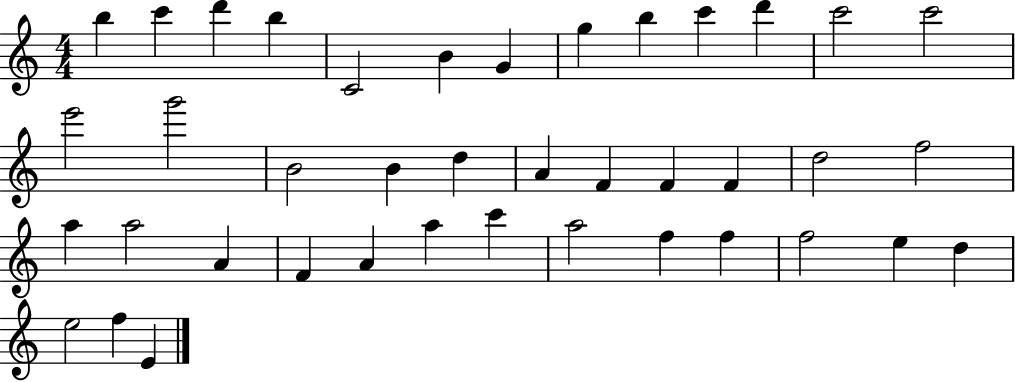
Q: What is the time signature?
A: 4/4